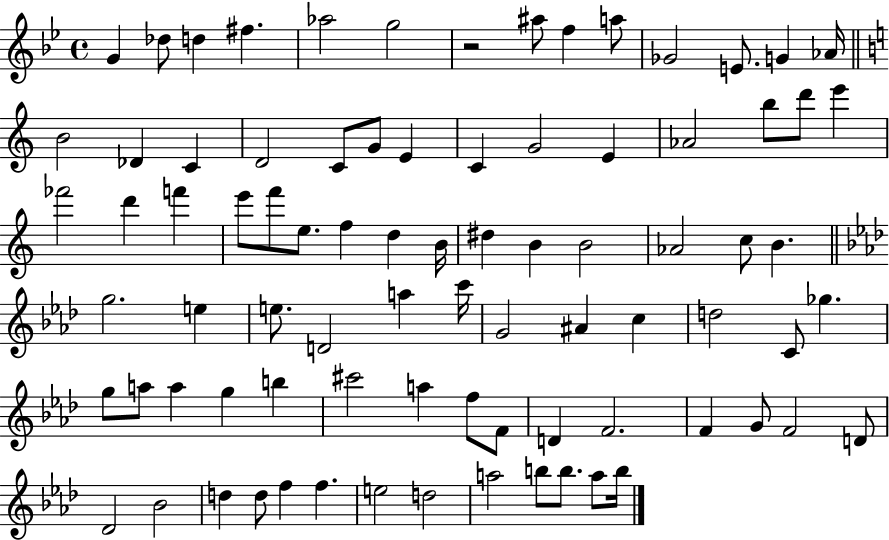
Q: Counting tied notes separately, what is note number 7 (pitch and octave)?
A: A#5